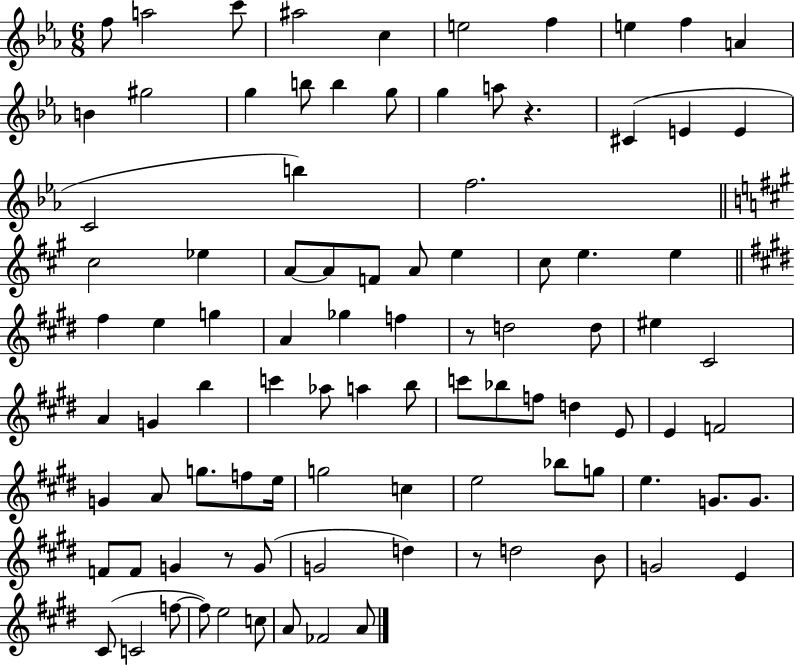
X:1
T:
M:6/8
L:1/8
K:Eb
f =a4 c' | ^a4 c2 | =e4 f2 | =e2 f2 =A2 |
=B2 ^g4 | g2 =b =b2 g | g2 =a z3 | (^C2 =E2 =E2 |
C4 =b2) | f6 ||
K:A
c4 _e2 | A- A =F A e2 | c e3 e2 ||
K:E
f2 e2 =g2 | A2 _g2 =f2 | z =d4 =d | ^e2 C4 |
A2 =G2 b2 | =c'2 _a =a2 b | =c' _b =f =d2 E | E2 =F4 |
=G2 A =g3/2 =f e/2 | =g4 =c2 | e4 _b =g | e3 =G3/2 =G3/2 |
=F =F =G2 z (=G | =G4 =d2) | z =d4 B | =G4 E2 |
(C =C4 =f- | =f) e4 =c | A _F4 A |]